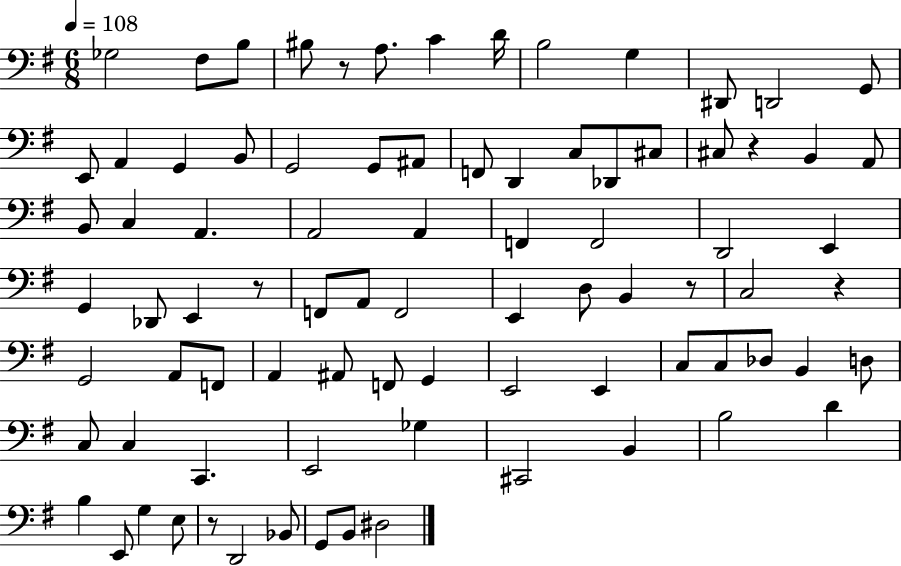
Gb3/h F#3/e B3/e B#3/e R/e A3/e. C4/q D4/s B3/h G3/q D#2/e D2/h G2/e E2/e A2/q G2/q B2/e G2/h G2/e A#2/e F2/e D2/q C3/e Db2/e C#3/e C#3/e R/q B2/q A2/e B2/e C3/q A2/q. A2/h A2/q F2/q F2/h D2/h E2/q G2/q Db2/e E2/q R/e F2/e A2/e F2/h E2/q D3/e B2/q R/e C3/h R/q G2/h A2/e F2/e A2/q A#2/e F2/e G2/q E2/h E2/q C3/e C3/e Db3/e B2/q D3/e C3/e C3/q C2/q. E2/h Gb3/q C#2/h B2/q B3/h D4/q B3/q E2/e G3/q E3/e R/e D2/h Bb2/e G2/e B2/e D#3/h